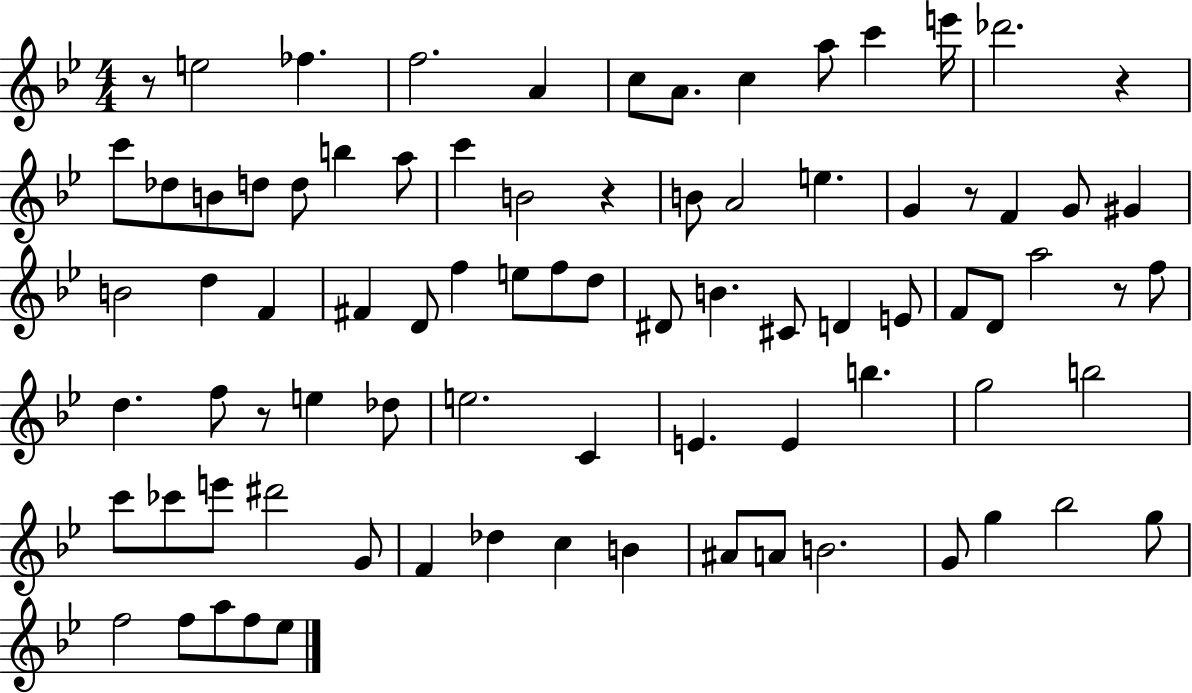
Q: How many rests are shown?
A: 6